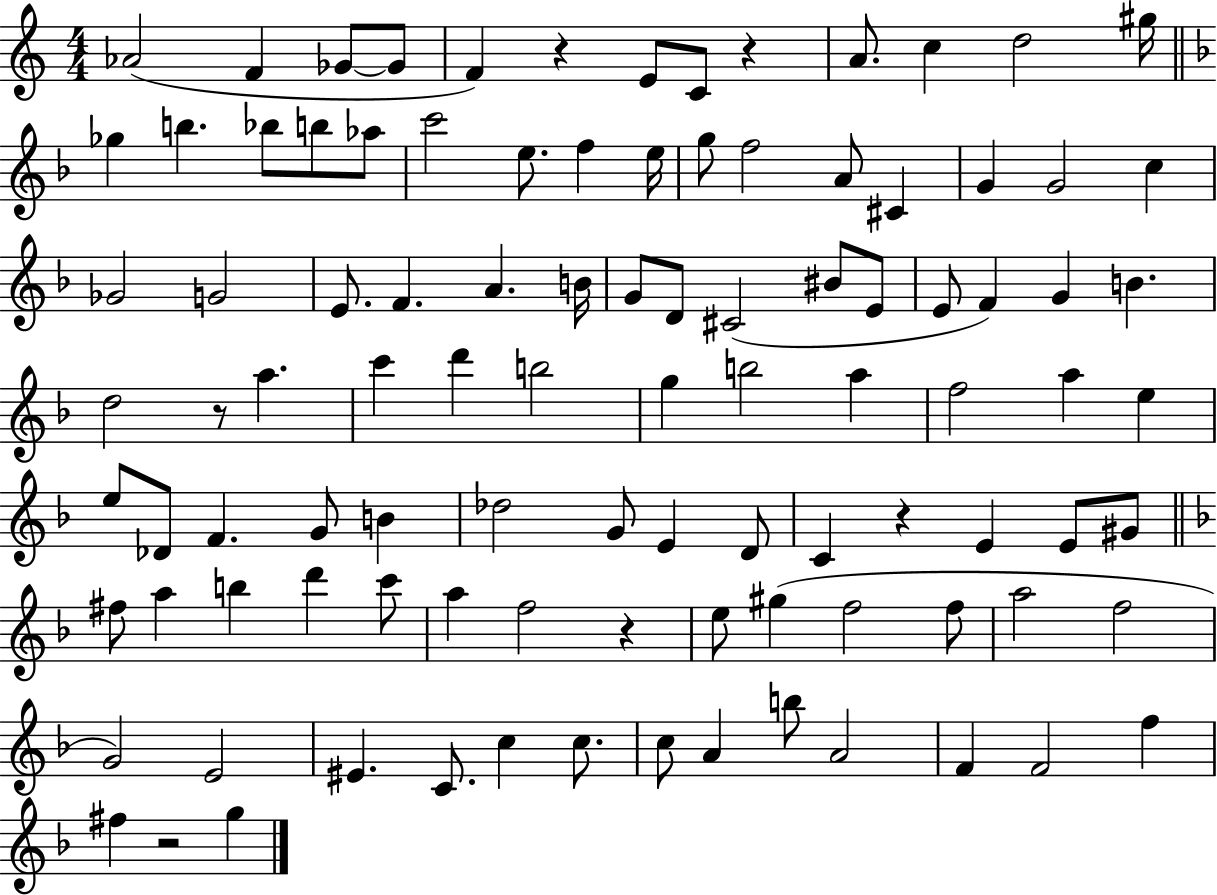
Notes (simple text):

Ab4/h F4/q Gb4/e Gb4/e F4/q R/q E4/e C4/e R/q A4/e. C5/q D5/h G#5/s Gb5/q B5/q. Bb5/e B5/e Ab5/e C6/h E5/e. F5/q E5/s G5/e F5/h A4/e C#4/q G4/q G4/h C5/q Gb4/h G4/h E4/e. F4/q. A4/q. B4/s G4/e D4/e C#4/h B#4/e E4/e E4/e F4/q G4/q B4/q. D5/h R/e A5/q. C6/q D6/q B5/h G5/q B5/h A5/q F5/h A5/q E5/q E5/e Db4/e F4/q. G4/e B4/q Db5/h G4/e E4/q D4/e C4/q R/q E4/q E4/e G#4/e F#5/e A5/q B5/q D6/q C6/e A5/q F5/h R/q E5/e G#5/q F5/h F5/e A5/h F5/h G4/h E4/h E#4/q. C4/e. C5/q C5/e. C5/e A4/q B5/e A4/h F4/q F4/h F5/q F#5/q R/h G5/q